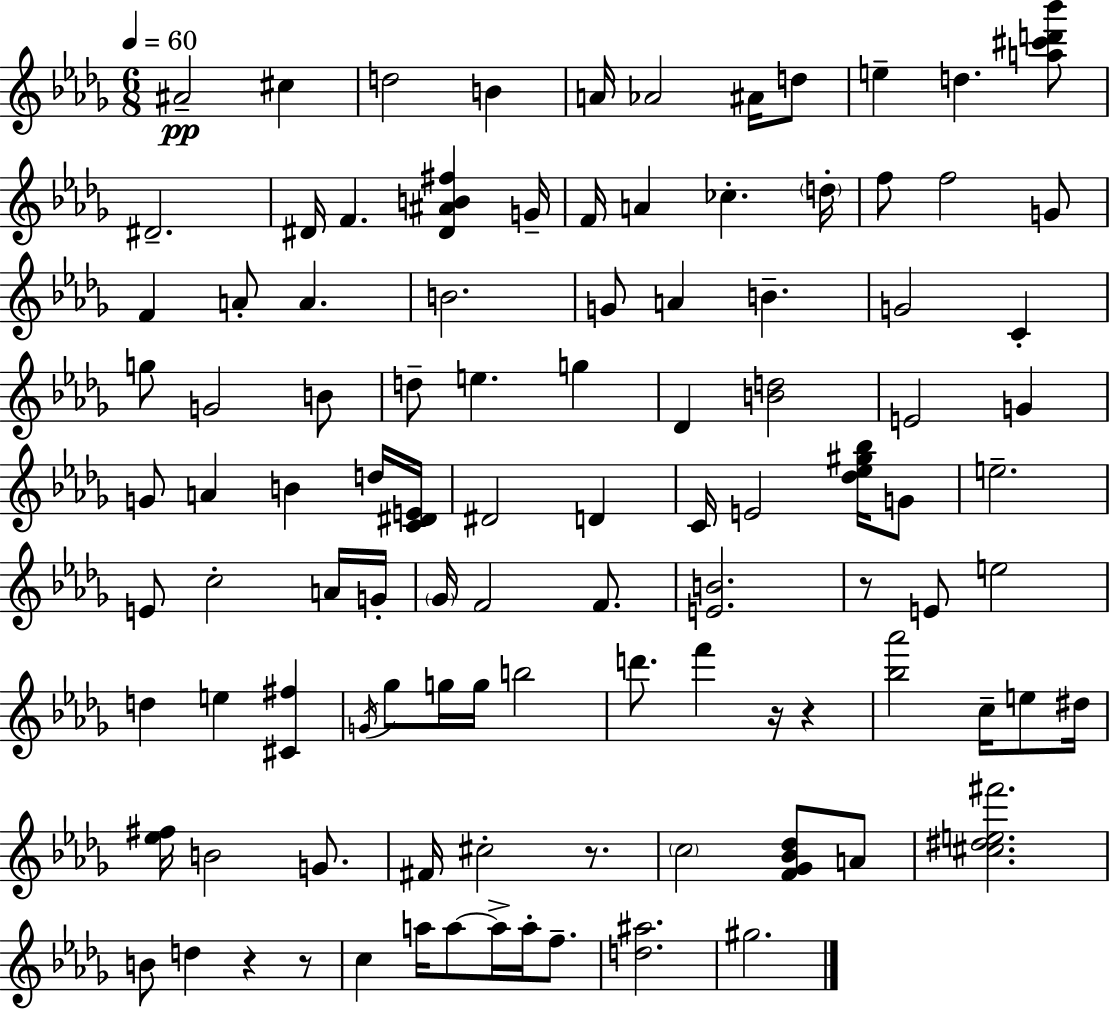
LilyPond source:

{
  \clef treble
  \numericTimeSignature
  \time 6/8
  \key bes \minor
  \tempo 4 = 60
  ais'2--\pp cis''4 | d''2 b'4 | a'16 aes'2 ais'16 d''8 | e''4-- d''4. <a'' cis''' d''' bes'''>8 | \break dis'2.-- | dis'16 f'4. <dis' ais' b' fis''>4 g'16-- | f'16 a'4 ces''4.-. \parenthesize d''16-. | f''8 f''2 g'8 | \break f'4 a'8-. a'4. | b'2. | g'8 a'4 b'4.-- | g'2 c'4-. | \break g''8 g'2 b'8 | d''8-- e''4. g''4 | des'4 <b' d''>2 | e'2 g'4 | \break g'8 a'4 b'4 d''16 <c' dis' e'>16 | dis'2 d'4 | c'16 e'2 <des'' ees'' gis'' bes''>16 g'8 | e''2.-- | \break e'8 c''2-. a'16 g'16-. | \parenthesize ges'16 f'2 f'8. | <e' b'>2. | r8 e'8 e''2 | \break d''4 e''4 <cis' fis''>4 | \acciaccatura { g'16 } ges''8 g''16 g''16 b''2 | d'''8. f'''4 r16 r4 | <bes'' aes'''>2 c''16-- e''8 dis''16 | \break <ees'' fis''>16 b'2 g'8. | fis'16 cis''2-. r8. | \parenthesize c''2 <f' ges' bes' des''>8 a'8 | <cis'' dis'' e'' fis'''>2. | \break b'8 d''4 r4 r8 | c''4 a''16 a''8~ a''16-> a''16-. f''8.-- | <d'' ais''>2. | gis''2. | \break \bar "|."
}